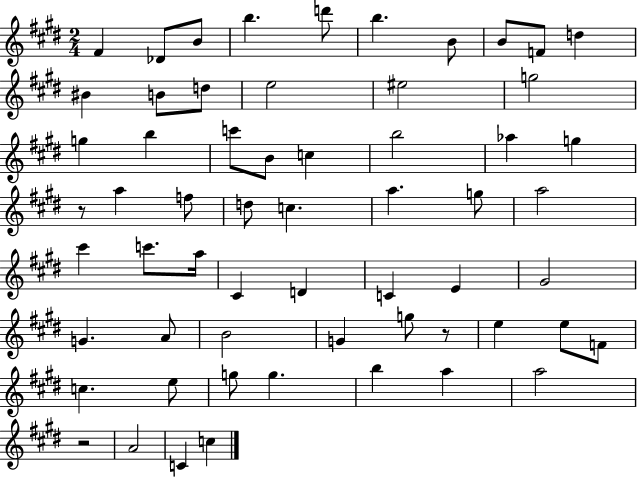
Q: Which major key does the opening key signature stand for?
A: E major